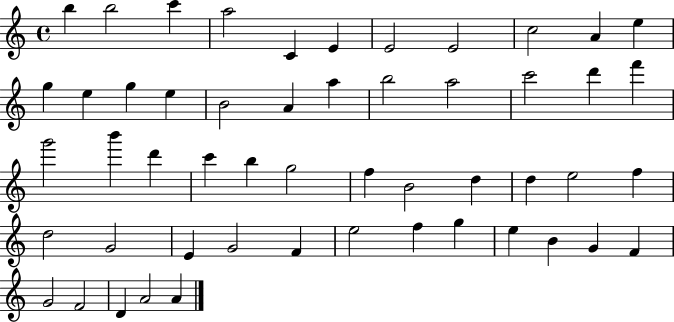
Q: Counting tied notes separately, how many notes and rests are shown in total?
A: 52